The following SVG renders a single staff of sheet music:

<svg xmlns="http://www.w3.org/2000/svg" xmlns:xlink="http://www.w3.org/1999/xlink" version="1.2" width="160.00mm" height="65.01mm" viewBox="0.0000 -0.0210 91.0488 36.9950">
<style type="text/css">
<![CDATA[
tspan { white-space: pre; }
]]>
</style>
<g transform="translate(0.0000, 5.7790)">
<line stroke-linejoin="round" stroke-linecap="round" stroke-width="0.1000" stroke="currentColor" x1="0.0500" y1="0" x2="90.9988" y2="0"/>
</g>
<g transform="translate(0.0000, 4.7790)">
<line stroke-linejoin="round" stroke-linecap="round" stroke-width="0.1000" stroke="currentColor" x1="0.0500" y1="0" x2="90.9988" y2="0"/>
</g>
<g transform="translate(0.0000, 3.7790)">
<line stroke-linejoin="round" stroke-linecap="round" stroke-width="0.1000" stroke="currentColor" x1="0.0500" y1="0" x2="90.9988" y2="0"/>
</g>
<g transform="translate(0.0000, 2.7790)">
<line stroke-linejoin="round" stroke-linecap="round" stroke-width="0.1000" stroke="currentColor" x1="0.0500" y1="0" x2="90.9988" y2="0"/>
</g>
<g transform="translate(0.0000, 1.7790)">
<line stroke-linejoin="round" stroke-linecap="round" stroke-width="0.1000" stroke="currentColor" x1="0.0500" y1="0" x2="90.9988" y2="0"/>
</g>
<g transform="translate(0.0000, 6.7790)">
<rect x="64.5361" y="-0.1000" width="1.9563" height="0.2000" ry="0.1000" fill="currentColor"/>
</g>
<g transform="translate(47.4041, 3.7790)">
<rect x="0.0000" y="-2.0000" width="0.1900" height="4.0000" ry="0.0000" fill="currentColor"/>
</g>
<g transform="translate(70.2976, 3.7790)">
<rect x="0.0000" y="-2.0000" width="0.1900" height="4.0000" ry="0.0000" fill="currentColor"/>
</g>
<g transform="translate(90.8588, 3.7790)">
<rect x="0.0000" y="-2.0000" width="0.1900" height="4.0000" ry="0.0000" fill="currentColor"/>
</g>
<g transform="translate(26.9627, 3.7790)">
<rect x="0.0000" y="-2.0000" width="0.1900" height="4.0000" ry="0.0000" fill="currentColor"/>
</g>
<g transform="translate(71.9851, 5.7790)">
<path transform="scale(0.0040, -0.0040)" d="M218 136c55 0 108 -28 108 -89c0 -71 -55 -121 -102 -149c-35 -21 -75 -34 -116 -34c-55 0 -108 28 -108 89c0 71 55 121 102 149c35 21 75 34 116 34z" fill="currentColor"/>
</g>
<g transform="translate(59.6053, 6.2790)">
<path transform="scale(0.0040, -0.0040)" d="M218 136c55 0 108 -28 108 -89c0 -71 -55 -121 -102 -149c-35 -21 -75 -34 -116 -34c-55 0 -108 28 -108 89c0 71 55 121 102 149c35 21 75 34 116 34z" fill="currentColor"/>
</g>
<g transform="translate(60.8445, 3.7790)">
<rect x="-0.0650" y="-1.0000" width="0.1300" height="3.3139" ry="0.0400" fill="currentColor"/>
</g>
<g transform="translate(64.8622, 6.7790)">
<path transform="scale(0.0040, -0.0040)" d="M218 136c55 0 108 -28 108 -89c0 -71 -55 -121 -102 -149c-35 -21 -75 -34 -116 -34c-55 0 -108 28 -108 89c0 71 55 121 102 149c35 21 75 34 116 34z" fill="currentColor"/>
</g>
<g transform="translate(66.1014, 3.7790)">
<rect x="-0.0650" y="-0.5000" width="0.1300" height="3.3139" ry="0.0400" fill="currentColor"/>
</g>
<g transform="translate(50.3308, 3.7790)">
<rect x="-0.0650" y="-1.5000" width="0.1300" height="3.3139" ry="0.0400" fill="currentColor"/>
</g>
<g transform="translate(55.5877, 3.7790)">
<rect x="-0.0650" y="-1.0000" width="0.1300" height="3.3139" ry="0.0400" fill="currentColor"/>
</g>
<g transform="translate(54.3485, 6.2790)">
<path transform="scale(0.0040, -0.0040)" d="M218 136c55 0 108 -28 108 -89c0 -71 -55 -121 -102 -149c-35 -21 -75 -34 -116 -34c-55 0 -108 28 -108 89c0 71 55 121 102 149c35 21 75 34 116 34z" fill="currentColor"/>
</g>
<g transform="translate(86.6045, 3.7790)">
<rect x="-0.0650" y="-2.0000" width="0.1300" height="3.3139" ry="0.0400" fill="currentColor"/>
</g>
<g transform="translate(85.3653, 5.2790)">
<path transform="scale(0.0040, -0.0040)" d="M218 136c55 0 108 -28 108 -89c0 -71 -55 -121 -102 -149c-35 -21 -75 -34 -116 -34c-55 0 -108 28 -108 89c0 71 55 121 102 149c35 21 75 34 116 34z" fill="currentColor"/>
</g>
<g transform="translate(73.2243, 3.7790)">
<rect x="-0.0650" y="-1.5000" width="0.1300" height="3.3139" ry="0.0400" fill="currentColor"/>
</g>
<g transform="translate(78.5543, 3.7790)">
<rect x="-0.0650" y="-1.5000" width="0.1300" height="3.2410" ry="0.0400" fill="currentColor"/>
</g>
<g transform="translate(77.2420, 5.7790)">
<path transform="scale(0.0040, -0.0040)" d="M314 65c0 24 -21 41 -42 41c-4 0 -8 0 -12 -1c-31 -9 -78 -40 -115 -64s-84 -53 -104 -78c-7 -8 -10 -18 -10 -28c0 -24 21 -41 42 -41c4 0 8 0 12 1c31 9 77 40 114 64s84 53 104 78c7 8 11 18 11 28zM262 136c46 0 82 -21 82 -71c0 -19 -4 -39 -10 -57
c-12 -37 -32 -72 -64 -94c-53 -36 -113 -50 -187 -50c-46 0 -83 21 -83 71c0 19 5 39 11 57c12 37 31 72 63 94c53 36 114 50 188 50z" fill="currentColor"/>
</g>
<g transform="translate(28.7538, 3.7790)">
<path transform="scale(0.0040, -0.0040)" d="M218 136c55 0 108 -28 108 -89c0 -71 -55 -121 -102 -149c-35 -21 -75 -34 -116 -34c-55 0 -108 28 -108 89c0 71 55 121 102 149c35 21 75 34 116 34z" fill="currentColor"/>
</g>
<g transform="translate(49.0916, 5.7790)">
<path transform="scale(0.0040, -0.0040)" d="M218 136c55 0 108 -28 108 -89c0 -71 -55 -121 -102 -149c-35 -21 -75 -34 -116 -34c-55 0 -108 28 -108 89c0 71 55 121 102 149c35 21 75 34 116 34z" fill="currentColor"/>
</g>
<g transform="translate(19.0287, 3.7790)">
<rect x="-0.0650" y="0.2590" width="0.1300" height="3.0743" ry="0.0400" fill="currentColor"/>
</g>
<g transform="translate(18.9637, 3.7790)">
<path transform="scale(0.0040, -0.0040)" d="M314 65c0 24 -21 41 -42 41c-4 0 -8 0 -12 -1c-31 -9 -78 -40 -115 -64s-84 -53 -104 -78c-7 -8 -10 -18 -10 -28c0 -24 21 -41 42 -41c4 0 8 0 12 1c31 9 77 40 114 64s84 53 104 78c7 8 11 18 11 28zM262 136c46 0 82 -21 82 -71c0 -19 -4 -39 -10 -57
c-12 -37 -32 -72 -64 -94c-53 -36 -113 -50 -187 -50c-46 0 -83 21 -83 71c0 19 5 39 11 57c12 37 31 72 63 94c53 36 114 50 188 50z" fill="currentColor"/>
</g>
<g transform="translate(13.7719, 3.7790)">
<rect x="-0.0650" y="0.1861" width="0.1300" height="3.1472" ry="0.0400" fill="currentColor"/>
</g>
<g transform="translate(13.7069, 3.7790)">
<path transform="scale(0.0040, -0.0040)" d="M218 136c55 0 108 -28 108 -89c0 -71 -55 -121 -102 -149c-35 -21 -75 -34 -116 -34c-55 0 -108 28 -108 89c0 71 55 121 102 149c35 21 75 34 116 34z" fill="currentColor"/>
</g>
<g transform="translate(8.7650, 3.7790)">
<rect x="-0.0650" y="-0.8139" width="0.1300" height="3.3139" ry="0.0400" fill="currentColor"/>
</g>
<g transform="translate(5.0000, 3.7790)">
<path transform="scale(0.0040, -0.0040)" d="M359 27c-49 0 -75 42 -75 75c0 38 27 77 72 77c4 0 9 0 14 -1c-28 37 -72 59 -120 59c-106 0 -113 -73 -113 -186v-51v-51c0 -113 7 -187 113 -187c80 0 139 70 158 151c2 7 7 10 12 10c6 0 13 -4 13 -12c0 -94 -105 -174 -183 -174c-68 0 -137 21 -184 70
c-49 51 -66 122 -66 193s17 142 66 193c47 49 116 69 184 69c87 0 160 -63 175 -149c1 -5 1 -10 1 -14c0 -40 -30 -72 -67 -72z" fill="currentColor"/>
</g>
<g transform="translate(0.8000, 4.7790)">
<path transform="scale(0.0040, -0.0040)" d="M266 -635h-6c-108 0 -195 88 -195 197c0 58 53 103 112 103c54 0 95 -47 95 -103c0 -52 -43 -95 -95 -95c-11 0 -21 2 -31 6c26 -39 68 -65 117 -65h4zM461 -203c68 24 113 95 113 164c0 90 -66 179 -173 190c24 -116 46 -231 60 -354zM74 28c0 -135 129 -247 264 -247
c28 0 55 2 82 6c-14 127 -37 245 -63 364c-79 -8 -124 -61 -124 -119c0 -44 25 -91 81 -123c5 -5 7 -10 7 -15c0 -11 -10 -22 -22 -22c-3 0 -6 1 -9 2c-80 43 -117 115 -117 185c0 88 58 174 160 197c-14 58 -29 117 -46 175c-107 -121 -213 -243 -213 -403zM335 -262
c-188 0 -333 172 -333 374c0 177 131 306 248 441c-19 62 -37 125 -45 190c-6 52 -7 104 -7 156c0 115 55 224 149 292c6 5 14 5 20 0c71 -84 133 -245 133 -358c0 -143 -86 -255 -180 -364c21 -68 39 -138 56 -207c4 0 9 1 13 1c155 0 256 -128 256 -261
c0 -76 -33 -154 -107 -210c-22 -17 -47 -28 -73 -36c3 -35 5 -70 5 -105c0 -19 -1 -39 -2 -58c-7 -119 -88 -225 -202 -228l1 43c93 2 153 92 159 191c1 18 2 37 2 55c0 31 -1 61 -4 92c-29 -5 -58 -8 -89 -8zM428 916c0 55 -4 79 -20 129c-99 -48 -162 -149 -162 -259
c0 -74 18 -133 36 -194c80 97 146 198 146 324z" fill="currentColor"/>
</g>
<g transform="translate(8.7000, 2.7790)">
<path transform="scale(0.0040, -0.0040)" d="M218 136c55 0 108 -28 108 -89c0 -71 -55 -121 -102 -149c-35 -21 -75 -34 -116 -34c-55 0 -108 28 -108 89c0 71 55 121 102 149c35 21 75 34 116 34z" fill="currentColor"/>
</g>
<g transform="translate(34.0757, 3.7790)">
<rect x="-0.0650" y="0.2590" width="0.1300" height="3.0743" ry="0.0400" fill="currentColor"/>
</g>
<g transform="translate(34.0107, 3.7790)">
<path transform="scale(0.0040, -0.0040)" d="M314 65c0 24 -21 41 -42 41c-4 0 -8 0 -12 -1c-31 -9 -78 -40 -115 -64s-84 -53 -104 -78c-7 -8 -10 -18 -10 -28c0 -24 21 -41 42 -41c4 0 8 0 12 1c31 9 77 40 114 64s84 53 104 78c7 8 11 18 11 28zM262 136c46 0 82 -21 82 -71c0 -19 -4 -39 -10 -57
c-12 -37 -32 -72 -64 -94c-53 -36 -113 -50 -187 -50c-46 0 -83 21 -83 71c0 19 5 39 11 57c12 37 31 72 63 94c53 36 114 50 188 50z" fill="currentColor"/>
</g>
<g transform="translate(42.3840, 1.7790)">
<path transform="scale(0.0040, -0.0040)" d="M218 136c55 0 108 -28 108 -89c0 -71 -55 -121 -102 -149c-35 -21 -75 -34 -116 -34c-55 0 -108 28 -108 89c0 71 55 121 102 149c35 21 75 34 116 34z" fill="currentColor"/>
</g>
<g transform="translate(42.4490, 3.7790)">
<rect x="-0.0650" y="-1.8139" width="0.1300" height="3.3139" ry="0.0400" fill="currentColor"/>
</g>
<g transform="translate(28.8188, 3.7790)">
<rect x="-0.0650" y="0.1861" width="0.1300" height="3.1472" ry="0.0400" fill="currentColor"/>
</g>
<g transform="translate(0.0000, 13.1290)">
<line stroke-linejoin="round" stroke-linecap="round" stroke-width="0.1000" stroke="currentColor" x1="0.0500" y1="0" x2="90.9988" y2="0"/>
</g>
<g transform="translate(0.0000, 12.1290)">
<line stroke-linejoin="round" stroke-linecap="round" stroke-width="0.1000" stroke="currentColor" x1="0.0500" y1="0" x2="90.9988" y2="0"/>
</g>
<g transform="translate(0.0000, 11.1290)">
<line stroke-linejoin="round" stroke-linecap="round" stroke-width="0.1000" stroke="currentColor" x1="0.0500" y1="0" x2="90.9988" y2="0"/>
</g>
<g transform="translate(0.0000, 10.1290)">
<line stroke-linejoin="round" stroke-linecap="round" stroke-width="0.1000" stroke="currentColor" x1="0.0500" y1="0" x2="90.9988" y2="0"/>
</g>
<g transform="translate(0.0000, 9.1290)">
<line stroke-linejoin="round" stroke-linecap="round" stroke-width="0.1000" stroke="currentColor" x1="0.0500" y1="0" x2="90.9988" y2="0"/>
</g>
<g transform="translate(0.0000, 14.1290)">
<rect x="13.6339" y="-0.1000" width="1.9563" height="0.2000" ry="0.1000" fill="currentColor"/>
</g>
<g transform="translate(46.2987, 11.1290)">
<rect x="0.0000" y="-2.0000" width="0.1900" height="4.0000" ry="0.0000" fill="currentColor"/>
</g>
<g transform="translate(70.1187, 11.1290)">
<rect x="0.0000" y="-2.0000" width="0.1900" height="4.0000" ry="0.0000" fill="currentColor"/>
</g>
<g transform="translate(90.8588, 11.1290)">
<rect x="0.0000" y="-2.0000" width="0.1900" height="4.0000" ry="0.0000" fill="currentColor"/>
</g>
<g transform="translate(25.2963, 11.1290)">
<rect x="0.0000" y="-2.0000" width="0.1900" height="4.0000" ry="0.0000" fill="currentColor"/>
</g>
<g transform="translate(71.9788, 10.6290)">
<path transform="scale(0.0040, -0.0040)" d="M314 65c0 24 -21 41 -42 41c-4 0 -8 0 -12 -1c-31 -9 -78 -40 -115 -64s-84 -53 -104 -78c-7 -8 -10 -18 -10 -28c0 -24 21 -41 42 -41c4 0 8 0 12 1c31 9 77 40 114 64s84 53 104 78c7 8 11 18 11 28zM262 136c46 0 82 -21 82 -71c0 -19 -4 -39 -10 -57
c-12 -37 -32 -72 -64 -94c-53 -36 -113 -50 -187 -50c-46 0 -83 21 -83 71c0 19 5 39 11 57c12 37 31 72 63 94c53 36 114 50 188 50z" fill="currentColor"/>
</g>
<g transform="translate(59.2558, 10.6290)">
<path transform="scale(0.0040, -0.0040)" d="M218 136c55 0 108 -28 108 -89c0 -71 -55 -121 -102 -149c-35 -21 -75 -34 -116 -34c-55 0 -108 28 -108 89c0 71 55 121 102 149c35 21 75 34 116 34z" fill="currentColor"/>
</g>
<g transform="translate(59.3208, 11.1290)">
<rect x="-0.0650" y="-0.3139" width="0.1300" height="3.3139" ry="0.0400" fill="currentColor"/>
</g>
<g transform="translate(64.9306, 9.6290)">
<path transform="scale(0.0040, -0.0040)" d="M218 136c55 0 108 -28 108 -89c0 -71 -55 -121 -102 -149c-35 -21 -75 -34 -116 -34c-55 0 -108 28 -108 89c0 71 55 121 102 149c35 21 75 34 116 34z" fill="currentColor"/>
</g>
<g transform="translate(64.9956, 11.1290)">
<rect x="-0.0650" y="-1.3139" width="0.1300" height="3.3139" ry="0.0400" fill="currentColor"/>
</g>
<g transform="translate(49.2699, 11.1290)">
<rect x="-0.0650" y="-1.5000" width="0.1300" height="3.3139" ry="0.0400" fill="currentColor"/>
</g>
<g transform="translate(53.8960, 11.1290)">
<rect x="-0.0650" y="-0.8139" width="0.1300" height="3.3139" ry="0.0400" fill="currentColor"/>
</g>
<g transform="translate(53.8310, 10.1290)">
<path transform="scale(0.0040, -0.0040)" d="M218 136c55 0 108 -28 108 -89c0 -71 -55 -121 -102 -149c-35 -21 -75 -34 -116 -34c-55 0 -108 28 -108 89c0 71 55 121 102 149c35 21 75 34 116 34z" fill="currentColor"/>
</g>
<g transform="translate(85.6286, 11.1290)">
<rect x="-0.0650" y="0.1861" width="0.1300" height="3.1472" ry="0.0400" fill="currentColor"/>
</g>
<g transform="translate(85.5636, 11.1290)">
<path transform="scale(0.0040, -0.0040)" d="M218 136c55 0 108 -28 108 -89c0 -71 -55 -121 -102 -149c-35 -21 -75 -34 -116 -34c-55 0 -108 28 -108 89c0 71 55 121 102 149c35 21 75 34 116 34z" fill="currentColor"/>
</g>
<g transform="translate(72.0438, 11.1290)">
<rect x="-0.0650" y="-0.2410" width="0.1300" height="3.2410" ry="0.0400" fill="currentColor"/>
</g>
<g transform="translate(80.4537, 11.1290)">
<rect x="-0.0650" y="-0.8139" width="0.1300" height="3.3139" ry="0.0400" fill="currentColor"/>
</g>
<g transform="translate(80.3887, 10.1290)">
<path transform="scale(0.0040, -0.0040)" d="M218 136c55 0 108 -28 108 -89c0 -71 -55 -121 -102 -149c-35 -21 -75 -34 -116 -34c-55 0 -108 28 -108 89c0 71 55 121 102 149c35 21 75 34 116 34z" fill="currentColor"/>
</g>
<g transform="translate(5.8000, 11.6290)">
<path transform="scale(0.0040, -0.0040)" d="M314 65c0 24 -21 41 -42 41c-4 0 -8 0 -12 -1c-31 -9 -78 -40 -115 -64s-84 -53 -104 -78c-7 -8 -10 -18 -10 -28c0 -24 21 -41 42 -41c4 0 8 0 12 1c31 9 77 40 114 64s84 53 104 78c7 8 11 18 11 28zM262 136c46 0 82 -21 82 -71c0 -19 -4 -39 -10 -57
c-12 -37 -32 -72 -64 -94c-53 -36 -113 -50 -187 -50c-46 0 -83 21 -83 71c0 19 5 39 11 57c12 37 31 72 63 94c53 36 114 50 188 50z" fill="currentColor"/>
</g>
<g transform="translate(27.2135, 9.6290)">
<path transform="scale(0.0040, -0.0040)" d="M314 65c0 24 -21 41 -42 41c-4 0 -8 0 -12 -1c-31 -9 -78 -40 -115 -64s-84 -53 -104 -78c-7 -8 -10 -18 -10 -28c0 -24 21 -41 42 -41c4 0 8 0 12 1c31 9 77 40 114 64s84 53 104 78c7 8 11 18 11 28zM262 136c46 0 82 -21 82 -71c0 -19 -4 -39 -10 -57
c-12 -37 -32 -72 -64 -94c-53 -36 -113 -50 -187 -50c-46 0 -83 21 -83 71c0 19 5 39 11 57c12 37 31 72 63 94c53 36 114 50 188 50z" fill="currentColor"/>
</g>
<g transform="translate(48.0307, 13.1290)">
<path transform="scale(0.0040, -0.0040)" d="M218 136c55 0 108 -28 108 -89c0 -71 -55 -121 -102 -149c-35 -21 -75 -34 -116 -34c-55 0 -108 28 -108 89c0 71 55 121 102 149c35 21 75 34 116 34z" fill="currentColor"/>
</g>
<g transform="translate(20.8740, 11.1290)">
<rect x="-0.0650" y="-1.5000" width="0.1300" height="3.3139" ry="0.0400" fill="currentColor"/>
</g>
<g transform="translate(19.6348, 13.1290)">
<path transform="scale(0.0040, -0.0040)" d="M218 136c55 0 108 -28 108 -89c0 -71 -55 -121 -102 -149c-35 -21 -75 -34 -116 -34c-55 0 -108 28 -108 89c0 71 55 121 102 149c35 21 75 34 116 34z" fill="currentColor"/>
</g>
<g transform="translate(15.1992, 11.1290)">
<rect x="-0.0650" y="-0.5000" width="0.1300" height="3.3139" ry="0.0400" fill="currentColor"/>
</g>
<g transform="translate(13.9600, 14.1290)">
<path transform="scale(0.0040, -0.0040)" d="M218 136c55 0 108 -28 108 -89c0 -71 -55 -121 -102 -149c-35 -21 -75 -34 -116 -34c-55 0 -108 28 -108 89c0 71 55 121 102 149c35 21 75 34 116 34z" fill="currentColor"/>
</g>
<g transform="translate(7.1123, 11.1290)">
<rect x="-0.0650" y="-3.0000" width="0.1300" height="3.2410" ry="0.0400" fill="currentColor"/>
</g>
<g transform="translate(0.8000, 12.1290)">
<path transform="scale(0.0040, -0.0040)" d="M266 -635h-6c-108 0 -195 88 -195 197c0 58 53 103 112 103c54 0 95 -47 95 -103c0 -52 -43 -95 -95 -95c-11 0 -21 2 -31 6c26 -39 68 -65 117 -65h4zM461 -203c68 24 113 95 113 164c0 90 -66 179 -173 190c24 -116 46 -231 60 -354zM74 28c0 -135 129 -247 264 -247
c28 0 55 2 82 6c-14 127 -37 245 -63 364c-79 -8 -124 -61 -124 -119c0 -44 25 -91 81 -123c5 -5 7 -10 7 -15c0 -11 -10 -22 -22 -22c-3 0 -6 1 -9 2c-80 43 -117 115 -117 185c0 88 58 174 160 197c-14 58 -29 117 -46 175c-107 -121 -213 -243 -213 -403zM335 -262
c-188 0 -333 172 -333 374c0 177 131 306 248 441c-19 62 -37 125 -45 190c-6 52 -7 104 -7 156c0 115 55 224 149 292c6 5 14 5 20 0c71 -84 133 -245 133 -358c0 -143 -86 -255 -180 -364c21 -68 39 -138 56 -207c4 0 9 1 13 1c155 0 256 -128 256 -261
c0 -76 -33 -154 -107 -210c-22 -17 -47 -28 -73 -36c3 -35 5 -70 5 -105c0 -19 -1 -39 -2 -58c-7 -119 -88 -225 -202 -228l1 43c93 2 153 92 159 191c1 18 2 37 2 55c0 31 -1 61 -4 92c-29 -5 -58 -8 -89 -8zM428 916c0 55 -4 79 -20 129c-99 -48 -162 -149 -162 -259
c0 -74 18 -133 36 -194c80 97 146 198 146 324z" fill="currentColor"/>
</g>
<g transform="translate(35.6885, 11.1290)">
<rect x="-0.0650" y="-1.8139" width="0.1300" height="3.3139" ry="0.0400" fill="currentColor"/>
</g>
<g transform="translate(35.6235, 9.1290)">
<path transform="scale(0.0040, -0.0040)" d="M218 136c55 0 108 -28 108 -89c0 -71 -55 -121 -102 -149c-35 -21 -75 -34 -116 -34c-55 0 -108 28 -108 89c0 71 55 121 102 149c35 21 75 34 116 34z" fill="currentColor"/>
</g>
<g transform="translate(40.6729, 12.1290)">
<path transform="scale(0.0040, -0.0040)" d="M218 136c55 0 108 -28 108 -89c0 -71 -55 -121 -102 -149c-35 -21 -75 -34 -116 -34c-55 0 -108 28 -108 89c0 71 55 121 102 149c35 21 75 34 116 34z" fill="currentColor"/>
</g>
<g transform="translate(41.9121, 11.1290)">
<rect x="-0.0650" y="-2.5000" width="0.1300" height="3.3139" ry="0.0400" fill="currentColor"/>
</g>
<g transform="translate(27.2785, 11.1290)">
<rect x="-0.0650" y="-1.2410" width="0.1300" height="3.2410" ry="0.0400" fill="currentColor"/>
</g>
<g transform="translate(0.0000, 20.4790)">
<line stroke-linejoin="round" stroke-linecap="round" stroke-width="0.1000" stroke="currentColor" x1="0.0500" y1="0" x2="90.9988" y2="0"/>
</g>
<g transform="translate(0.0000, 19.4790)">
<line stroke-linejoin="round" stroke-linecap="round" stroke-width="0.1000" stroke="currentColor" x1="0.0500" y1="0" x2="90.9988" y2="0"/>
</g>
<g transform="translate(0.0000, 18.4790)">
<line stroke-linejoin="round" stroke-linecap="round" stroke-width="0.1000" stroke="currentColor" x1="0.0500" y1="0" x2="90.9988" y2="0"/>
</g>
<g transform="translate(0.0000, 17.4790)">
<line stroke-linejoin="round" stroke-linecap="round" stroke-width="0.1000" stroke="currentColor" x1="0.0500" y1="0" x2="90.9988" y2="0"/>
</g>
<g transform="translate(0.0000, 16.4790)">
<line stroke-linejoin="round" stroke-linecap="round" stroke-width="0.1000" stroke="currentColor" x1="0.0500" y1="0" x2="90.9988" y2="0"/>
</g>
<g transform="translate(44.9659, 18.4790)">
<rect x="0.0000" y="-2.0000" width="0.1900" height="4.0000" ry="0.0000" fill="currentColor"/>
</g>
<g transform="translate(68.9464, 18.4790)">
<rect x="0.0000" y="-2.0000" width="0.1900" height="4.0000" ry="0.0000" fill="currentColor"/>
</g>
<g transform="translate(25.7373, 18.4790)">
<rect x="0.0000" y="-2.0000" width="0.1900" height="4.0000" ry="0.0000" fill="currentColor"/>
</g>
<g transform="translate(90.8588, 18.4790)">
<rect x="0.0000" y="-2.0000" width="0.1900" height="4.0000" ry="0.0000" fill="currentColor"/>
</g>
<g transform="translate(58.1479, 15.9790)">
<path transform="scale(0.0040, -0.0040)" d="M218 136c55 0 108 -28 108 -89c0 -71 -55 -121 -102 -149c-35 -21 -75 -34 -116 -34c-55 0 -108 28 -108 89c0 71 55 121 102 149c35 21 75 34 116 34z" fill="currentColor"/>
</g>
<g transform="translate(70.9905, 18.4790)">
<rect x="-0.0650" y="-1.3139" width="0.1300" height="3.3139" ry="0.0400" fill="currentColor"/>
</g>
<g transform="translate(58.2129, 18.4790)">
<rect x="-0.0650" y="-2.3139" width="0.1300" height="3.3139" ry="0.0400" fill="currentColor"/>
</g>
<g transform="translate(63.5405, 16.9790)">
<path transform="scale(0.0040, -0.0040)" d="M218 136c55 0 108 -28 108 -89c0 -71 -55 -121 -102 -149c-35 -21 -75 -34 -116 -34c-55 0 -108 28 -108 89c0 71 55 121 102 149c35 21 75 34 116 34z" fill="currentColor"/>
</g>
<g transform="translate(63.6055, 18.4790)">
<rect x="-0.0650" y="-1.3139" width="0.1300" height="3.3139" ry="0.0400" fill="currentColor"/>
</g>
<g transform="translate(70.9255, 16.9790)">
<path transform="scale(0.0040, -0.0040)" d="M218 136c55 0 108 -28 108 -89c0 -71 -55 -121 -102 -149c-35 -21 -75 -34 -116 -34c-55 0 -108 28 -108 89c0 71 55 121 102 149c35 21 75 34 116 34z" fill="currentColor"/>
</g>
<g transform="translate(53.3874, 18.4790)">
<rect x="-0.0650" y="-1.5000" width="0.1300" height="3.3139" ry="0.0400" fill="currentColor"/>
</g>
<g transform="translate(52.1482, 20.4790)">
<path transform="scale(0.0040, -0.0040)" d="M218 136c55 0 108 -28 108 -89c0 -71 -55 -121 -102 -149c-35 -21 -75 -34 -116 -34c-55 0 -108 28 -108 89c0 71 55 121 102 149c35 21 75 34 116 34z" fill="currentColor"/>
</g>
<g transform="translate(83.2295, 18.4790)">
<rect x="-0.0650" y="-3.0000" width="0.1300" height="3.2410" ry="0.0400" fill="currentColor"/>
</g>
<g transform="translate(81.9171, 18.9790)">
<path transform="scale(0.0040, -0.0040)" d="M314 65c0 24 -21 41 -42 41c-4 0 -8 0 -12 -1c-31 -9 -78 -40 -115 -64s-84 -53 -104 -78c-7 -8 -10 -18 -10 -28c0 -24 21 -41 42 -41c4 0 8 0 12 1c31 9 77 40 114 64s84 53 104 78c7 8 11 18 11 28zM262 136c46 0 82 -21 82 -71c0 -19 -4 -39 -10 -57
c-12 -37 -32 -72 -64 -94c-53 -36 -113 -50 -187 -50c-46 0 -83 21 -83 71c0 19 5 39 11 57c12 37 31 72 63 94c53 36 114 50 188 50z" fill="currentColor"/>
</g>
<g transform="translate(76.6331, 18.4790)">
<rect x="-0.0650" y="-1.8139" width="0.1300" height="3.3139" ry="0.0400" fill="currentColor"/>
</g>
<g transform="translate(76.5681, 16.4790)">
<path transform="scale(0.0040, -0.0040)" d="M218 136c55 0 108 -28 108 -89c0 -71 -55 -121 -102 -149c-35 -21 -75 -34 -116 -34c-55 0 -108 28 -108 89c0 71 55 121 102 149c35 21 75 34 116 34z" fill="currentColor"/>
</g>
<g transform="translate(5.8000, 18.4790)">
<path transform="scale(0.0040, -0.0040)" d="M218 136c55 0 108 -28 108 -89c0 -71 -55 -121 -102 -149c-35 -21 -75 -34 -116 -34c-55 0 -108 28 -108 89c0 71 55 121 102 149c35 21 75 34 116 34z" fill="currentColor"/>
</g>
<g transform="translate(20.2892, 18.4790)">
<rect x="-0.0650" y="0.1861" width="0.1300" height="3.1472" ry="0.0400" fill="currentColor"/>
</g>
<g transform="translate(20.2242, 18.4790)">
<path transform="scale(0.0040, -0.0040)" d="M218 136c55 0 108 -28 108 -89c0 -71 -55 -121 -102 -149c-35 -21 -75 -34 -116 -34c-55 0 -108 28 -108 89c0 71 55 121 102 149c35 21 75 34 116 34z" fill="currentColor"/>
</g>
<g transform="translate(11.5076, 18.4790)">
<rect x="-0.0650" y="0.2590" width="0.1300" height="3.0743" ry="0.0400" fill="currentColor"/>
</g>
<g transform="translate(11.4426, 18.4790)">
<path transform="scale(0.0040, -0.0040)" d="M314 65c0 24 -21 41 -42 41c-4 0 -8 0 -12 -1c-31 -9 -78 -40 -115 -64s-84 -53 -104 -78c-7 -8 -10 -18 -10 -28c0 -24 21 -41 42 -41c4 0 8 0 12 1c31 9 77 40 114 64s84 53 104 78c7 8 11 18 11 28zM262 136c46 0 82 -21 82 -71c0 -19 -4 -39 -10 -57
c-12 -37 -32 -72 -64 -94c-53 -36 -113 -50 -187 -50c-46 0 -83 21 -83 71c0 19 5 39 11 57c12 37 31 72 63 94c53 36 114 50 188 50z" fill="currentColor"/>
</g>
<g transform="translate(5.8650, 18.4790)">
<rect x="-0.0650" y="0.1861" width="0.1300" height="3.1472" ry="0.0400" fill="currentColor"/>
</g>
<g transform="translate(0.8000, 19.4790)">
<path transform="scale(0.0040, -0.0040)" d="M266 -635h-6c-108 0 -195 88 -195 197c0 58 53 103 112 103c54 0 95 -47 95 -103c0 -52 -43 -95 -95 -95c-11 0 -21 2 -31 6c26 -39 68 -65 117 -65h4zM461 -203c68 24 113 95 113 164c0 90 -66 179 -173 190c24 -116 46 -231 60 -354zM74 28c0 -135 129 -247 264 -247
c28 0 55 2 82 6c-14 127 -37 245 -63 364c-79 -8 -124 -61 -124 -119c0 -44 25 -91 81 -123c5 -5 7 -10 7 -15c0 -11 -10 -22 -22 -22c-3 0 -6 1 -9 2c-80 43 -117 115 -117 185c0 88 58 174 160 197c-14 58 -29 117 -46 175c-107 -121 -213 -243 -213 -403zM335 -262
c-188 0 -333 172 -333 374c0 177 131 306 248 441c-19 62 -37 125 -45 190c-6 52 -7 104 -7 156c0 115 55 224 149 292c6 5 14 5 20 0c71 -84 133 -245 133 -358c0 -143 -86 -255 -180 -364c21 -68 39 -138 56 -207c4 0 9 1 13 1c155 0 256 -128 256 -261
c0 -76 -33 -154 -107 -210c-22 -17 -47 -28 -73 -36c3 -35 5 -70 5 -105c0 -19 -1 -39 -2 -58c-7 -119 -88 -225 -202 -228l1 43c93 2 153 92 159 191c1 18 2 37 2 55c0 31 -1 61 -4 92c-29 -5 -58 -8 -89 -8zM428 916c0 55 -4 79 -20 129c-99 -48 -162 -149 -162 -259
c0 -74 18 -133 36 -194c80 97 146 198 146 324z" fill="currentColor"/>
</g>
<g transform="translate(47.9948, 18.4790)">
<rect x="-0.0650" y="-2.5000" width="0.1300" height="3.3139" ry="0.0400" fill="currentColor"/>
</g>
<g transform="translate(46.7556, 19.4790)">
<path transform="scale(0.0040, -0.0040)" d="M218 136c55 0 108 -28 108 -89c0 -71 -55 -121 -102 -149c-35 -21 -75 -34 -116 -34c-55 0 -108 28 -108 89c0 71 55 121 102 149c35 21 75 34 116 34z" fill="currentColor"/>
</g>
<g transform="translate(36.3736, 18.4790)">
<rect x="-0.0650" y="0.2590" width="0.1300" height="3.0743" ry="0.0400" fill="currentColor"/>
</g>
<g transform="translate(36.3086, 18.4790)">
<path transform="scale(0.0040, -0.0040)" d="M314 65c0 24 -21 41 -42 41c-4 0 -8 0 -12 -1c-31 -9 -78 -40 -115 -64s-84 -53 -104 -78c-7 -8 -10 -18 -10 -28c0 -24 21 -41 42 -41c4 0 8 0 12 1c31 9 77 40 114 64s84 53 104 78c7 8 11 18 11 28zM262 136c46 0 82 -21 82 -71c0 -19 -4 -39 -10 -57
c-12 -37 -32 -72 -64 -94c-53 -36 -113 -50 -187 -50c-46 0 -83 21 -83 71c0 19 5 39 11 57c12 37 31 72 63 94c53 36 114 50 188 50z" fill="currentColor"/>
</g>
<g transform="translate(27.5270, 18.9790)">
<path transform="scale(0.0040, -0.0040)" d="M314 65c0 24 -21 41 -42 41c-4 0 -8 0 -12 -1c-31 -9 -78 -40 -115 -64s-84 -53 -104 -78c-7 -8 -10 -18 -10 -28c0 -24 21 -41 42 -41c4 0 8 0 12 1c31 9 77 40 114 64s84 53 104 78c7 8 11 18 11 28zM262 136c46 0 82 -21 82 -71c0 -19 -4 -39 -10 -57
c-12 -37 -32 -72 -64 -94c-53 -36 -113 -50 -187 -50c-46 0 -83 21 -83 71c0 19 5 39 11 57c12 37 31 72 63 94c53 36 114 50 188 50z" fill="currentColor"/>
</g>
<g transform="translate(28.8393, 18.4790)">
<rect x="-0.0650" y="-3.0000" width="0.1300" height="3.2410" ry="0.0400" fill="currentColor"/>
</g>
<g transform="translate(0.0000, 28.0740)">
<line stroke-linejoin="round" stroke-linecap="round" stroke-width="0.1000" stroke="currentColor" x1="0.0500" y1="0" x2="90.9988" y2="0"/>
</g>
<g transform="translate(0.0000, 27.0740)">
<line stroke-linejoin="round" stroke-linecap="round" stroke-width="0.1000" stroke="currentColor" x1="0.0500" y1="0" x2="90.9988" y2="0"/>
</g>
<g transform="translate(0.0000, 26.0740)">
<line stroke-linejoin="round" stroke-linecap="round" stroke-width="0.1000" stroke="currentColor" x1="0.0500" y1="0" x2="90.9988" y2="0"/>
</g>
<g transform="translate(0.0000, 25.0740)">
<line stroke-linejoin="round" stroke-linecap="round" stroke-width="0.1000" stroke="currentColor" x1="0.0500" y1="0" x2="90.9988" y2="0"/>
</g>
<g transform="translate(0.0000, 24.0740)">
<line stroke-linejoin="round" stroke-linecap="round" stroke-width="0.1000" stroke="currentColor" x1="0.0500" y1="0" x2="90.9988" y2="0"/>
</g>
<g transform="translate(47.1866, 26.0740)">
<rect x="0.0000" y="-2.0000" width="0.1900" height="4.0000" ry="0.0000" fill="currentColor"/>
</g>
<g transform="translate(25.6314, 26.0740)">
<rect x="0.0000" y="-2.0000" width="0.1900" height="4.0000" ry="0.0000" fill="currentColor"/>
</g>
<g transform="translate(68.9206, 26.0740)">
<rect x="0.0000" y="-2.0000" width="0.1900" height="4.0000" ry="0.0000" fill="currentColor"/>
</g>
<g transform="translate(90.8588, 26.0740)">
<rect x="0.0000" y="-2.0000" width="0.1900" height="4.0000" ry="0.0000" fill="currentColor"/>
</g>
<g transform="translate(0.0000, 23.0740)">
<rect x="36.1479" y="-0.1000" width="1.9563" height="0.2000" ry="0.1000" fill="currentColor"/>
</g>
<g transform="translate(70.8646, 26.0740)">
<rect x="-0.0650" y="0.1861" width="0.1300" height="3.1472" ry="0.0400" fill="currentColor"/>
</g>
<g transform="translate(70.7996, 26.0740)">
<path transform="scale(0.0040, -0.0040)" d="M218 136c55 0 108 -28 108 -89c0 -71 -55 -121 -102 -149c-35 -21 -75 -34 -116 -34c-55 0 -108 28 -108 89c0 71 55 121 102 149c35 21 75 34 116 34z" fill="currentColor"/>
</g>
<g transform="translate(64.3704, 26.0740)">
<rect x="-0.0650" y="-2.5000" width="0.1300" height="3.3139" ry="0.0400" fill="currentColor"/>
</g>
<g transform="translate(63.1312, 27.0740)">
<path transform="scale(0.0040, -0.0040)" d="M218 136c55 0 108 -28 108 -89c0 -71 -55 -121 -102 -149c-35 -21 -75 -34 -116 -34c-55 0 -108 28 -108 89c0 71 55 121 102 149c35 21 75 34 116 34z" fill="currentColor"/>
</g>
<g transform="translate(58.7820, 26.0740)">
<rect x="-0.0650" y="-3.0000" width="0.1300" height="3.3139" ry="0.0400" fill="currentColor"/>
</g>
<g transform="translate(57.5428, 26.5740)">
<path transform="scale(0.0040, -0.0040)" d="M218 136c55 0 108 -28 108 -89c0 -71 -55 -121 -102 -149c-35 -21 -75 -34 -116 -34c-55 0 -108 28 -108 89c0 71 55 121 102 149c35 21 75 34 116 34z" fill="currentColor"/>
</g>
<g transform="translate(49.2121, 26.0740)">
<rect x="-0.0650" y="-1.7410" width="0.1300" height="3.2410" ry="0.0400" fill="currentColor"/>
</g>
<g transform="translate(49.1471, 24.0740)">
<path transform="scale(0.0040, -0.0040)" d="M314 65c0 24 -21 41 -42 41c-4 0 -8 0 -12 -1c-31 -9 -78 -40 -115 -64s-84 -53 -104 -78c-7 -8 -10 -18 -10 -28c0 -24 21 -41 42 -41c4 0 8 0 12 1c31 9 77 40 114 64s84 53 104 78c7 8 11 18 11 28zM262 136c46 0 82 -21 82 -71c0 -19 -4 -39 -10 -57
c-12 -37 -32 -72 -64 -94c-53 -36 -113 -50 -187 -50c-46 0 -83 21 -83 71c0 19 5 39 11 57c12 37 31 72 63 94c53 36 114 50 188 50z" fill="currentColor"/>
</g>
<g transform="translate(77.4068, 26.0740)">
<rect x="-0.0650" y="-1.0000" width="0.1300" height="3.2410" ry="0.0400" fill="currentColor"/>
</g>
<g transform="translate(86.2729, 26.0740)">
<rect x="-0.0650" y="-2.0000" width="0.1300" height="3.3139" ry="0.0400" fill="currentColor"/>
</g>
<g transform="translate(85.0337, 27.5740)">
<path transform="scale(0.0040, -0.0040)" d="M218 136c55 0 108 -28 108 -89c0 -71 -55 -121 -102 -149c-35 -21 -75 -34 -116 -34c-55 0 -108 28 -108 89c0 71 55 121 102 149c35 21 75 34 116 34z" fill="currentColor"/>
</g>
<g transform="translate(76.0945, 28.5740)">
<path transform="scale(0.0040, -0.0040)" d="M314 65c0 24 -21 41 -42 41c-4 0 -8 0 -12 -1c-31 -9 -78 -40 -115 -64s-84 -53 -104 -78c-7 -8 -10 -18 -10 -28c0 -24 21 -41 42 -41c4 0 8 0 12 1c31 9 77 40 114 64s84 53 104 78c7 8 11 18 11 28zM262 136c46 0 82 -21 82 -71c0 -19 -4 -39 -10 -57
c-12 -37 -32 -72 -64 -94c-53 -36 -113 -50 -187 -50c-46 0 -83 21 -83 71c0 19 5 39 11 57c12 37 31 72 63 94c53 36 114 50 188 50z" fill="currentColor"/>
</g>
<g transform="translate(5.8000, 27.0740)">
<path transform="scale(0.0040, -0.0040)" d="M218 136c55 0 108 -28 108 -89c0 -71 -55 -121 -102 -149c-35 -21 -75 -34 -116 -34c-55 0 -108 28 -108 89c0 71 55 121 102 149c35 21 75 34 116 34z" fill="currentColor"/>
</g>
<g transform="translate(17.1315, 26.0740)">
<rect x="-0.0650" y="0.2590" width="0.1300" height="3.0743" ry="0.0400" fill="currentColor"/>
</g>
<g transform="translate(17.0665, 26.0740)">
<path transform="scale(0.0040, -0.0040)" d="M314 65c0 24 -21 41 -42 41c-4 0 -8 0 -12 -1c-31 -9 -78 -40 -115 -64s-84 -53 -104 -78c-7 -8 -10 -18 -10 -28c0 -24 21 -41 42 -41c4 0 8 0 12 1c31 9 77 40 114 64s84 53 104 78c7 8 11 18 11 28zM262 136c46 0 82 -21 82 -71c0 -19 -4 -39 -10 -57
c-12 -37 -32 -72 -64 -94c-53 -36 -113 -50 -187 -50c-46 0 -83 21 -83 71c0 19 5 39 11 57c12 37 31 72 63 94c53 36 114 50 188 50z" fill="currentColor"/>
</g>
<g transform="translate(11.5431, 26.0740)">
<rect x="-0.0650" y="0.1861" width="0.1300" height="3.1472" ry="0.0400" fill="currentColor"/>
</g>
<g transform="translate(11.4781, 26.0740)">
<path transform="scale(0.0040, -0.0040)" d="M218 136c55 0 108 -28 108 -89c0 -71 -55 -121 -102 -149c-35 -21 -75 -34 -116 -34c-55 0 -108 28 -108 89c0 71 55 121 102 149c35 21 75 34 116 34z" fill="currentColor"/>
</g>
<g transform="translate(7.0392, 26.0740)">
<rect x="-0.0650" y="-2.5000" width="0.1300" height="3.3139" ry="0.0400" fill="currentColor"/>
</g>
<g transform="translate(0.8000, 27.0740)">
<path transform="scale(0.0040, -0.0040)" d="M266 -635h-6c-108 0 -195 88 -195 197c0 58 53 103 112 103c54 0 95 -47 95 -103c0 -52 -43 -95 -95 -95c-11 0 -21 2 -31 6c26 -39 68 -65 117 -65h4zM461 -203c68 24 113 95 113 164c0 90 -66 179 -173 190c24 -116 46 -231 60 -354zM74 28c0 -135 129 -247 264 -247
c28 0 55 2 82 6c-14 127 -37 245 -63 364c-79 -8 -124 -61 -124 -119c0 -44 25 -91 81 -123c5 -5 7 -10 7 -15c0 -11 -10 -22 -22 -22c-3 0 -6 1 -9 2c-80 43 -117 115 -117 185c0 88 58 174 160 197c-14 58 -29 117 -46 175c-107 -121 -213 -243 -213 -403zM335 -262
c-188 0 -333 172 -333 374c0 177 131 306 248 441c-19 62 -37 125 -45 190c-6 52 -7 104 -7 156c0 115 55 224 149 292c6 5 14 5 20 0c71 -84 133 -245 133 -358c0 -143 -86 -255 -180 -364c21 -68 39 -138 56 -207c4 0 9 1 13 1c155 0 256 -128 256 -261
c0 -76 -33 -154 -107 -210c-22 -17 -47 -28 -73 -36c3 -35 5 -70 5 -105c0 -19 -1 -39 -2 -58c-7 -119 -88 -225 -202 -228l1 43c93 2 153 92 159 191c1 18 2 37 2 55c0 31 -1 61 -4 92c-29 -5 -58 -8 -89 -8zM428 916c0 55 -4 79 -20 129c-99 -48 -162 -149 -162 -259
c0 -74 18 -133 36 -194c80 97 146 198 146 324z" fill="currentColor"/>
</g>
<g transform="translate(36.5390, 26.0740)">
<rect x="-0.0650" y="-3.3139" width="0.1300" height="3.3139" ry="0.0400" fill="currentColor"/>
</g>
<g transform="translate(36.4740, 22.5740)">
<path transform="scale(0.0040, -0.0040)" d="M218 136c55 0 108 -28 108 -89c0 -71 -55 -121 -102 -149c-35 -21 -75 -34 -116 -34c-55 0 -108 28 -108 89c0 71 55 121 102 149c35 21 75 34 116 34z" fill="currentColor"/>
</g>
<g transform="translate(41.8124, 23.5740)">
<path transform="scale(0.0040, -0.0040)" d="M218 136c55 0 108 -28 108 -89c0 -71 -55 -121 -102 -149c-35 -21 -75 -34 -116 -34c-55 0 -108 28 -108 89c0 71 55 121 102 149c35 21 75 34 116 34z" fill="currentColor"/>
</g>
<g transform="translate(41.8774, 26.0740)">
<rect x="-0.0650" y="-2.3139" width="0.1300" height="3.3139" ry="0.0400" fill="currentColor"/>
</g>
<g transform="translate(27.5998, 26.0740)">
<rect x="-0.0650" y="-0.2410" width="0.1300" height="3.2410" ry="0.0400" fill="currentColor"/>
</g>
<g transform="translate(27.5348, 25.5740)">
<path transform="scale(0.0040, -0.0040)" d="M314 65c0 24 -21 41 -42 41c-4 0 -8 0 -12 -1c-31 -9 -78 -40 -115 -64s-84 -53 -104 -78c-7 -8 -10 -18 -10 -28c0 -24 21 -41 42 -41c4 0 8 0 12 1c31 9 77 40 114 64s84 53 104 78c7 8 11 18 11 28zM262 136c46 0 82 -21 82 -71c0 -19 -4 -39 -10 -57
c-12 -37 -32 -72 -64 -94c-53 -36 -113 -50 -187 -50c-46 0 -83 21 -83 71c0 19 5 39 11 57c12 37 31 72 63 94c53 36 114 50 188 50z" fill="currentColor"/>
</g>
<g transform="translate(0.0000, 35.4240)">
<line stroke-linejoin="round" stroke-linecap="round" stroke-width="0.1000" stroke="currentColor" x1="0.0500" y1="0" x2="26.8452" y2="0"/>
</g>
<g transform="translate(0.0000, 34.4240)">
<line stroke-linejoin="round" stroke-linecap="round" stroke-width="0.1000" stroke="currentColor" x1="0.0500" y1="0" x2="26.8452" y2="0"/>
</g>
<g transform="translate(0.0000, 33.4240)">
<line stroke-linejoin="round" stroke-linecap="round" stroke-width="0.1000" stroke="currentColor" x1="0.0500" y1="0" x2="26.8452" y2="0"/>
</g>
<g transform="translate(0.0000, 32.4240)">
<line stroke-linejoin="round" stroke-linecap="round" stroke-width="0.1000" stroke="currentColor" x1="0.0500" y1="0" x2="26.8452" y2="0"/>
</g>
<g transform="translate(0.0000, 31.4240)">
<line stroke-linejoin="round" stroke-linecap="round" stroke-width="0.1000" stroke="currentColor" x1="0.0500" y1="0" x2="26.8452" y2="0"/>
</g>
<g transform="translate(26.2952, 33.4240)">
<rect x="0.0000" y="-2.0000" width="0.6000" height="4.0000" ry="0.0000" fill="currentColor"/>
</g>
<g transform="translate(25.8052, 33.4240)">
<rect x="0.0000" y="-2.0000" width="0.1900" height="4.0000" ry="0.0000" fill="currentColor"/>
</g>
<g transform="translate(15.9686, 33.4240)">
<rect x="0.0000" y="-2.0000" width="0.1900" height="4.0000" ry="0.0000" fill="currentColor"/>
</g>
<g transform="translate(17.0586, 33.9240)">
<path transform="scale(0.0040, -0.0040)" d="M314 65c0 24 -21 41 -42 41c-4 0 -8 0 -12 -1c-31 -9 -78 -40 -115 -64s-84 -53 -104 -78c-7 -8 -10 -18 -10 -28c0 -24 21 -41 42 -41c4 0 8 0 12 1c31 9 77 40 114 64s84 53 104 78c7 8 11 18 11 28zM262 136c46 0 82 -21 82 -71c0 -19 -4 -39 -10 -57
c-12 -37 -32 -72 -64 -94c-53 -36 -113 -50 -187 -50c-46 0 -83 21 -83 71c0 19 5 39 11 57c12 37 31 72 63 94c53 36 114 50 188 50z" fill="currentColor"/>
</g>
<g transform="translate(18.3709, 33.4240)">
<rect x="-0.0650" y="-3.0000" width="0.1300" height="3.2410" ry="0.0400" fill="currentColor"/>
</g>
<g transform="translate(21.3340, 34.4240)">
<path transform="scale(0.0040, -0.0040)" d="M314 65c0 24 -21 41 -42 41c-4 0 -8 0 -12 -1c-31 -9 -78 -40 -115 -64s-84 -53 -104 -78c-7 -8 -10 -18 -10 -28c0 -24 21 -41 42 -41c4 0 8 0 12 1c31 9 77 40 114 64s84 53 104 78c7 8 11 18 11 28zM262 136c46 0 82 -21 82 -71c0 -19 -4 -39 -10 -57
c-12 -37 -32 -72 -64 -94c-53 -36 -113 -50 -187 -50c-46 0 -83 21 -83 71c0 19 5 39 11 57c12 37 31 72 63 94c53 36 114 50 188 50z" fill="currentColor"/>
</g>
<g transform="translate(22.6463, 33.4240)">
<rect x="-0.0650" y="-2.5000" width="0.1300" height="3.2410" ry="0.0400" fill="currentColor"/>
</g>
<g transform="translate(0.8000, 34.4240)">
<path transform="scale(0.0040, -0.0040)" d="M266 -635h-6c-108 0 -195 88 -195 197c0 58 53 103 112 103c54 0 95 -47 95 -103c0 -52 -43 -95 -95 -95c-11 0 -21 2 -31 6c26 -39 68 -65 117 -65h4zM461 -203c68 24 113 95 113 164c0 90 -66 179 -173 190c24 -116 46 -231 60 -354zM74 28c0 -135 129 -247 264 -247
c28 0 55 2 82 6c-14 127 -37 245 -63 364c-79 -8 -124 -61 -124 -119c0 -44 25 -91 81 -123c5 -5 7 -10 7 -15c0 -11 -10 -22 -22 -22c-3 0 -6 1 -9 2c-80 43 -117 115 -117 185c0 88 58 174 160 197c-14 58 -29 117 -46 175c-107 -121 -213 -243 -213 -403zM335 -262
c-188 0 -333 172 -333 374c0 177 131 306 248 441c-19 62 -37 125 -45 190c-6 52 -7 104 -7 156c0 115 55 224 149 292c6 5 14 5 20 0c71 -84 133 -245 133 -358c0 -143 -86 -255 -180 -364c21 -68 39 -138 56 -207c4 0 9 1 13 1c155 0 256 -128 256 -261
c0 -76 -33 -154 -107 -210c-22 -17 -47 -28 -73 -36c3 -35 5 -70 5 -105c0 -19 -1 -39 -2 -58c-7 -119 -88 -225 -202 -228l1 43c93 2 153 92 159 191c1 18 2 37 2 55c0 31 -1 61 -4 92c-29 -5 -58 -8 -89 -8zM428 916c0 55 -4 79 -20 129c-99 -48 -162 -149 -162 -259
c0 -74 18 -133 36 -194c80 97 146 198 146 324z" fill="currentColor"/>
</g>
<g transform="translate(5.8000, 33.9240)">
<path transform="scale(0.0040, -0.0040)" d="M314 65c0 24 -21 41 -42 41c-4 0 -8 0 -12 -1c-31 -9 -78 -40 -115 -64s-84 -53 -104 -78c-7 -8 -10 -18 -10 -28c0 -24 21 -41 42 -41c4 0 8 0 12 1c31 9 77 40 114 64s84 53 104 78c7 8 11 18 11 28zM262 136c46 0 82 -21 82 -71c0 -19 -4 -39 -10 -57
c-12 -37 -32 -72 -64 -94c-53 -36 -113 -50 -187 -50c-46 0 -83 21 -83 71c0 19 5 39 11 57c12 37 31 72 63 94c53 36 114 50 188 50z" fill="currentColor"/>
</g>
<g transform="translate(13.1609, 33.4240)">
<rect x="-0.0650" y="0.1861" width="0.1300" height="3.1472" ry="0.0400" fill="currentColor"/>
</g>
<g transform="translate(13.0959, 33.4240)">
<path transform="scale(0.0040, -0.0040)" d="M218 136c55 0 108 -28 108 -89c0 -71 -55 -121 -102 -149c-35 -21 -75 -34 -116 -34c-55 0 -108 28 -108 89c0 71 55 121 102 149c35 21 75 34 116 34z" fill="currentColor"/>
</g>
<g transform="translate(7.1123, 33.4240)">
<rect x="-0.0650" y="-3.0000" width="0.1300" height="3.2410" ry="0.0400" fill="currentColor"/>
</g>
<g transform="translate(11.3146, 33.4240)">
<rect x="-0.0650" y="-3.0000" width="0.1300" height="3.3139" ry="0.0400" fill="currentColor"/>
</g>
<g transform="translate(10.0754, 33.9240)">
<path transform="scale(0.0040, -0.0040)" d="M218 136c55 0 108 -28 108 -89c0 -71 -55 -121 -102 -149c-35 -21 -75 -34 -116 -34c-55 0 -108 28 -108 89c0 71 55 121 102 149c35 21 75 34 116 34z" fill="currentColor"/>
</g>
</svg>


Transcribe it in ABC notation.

X:1
T:
M:C
L:1/8
K:C
d2 B2 B4 | B2 B4 f2 | E2 D2 D2 C2 | E2 E4 F2 |
A4 C2 E2 | e4 f2 G2 | E2 d2 c2 e2 | c4 d2 B2 |
B2 B4 B2 | A4 B4 | G2 E2 g2 e2 | e2 f2 A4 |
G2 B2 B4 | c4 b2 g2 | f4 A2 G2 | B2 D4 F2 |
A4 A2 B2 | A4 G4 |]